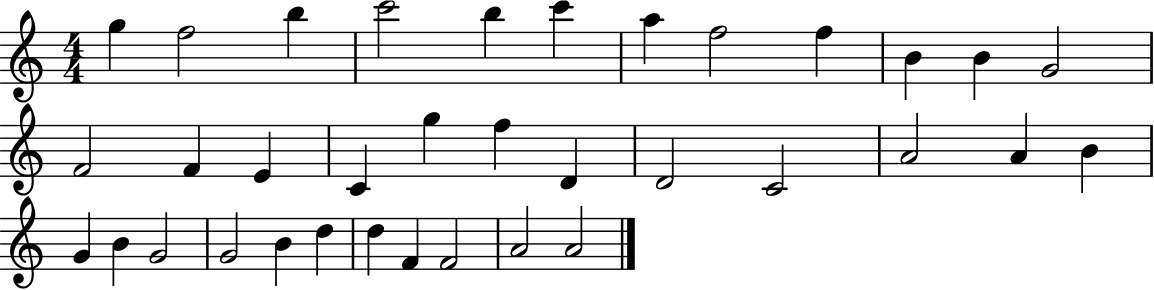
X:1
T:
M:4/4
L:1/8
K:C
g2 f4 b2 | c'4 b2 c'2 | a2 f4 f2 | B2 B2 G4 |
F4 F2 E2 | C2 g2 f2 D2 | D4 C4 | A4 A2 B2 |
G2 B2 G4 | G4 B2 d2 | d2 F2 F4 | A4 A4 |]